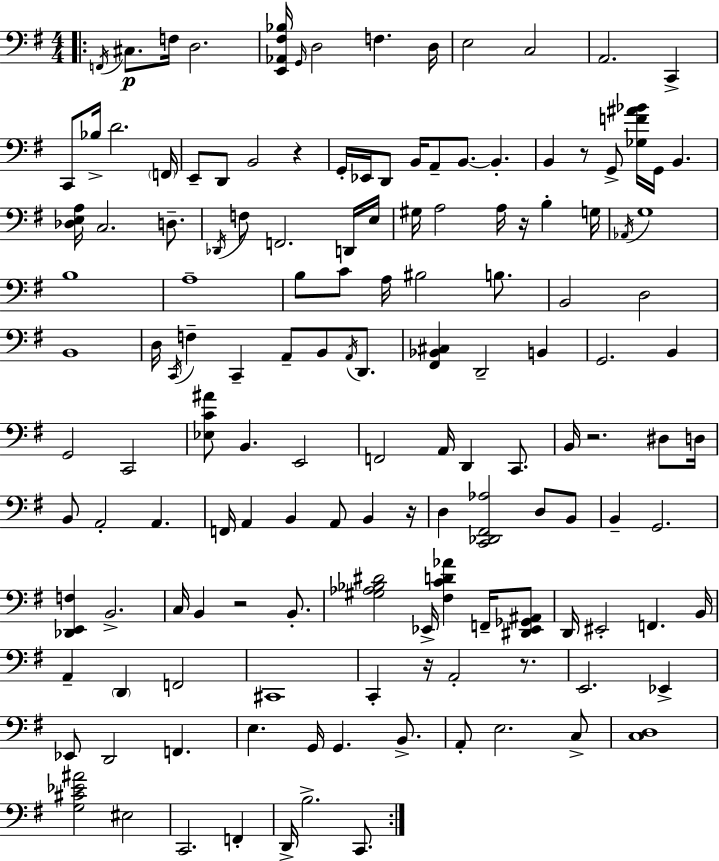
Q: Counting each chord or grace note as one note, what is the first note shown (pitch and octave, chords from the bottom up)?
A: F2